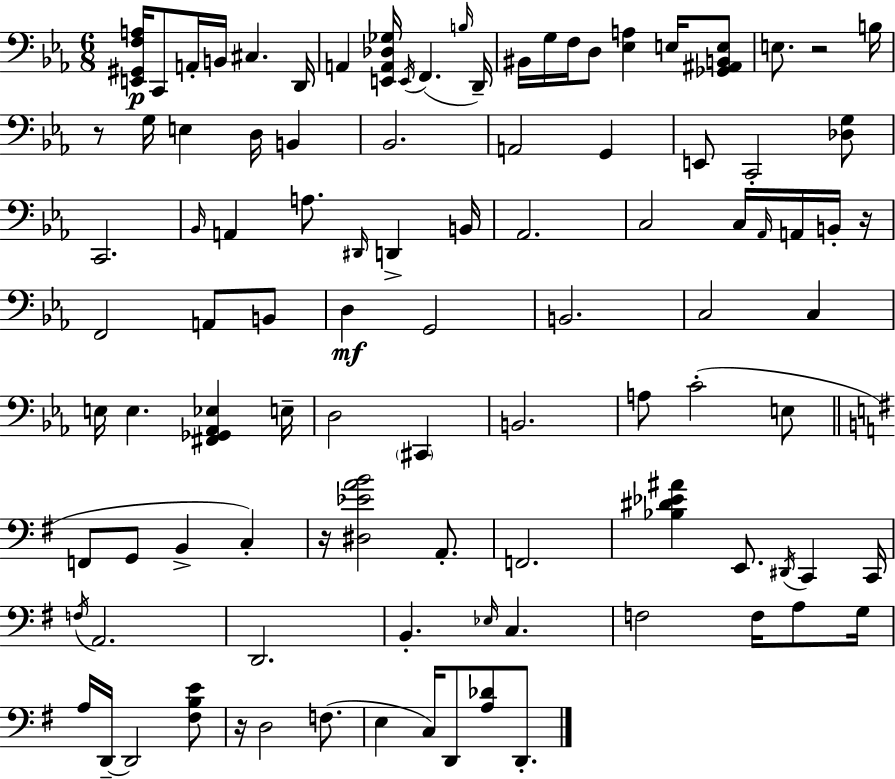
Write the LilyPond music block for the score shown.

{
  \clef bass
  \numericTimeSignature
  \time 6/8
  \key c \minor
  <e, gis, f a>16\p c,8 a,16-. b,16 cis4. d,16 | a,4 <e, a, des ges>16 \acciaccatura { e,16 } f,4.( \grace { b16 } d,16--) | bis,16 g16 f16 d8 <ees a>4 e16 <ges, ais, b, e>8 | e8. r2 b16 | \break r8 g16 e4 d16 b,4 | bes,2. | a,2 g,4 | e,8 c,2-. <des g>8 | \break c,2. | \grace { bes,16 } a,4 a8. \grace { dis,16 } d,4-> b,16 | aes,2. | c2 c16 \grace { aes,16 } a,16 b,16-. r16 | \break f,2 a,8 b,8 | d4\mf g,2 | b,2. | c2 c4 | \break e16 e4. <fis, ges, aes, ees>4 e16-- | d2 \parenthesize cis,4 | b,2. | a8 c'2-.( e8 | \break \bar "||" \break \key e \minor f,8 g,8 b,4-> c4-.) | r16 <dis ees' a' b'>2 a,8.-. | f,2. | <bes dis' ees' ais'>4 e,8. \acciaccatura { dis,16 } c,4 c,16 | \break \acciaccatura { f16 } a,2. | d,2. | b,4.-. \grace { ees16 } c4. | f2 f16 a8 g16 | \break a16 d,16--~ d,2 <fis b e'>8 | r16 d2 f8.( | e4 c16) d,8 <a des'>8 d,8.-. | \bar "|."
}